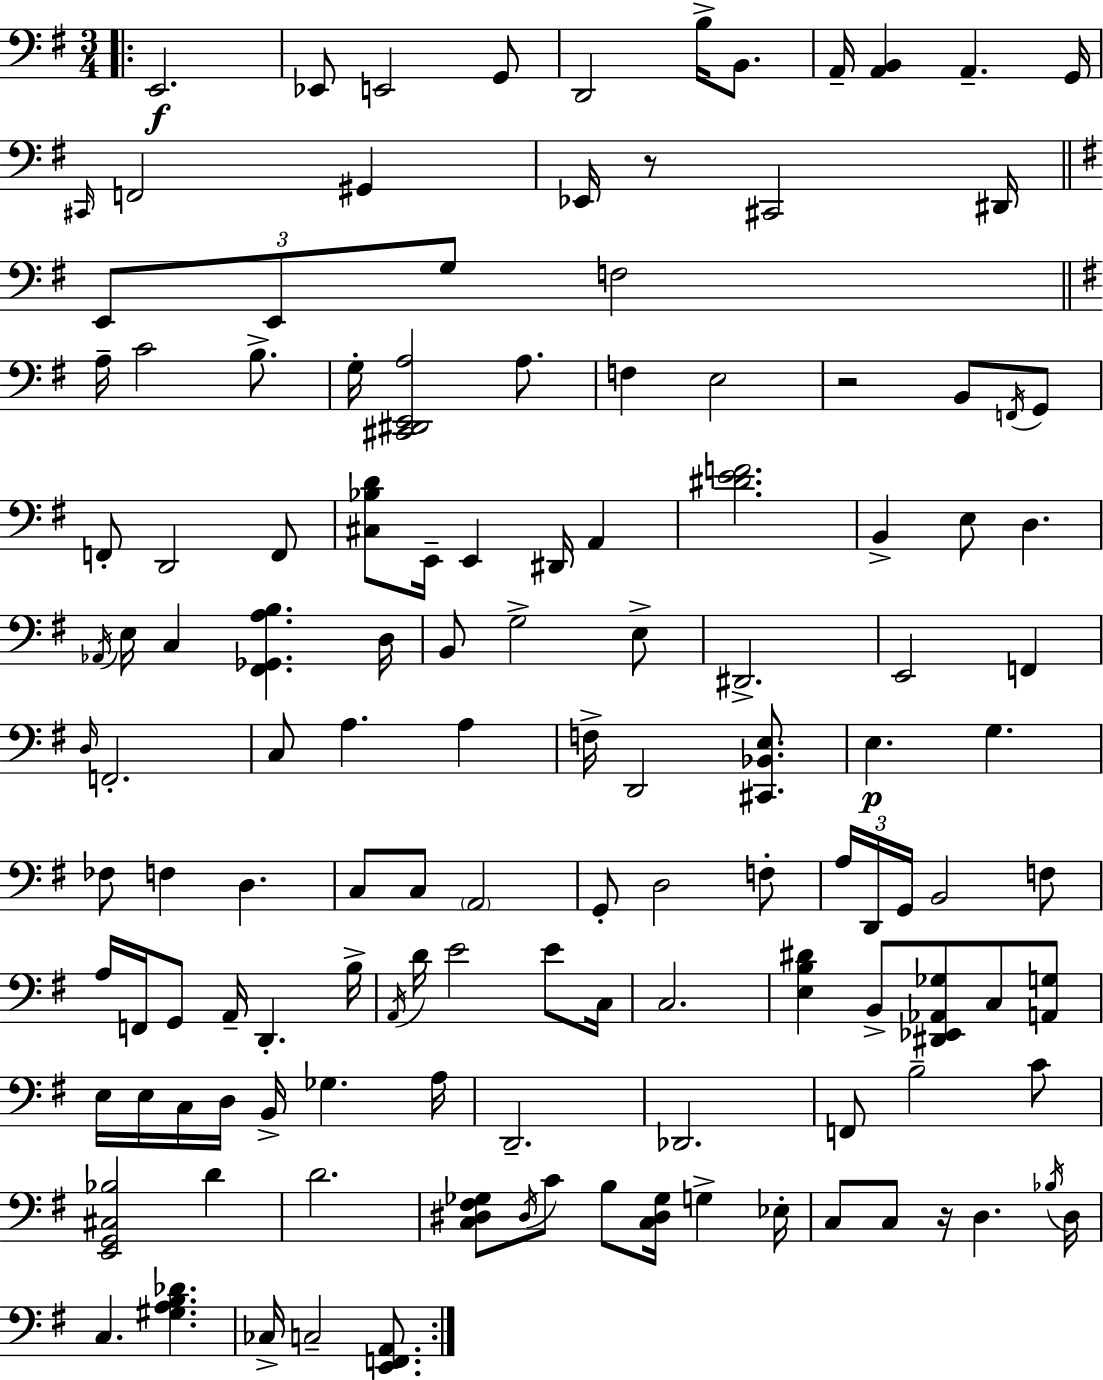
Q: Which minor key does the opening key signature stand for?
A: E minor